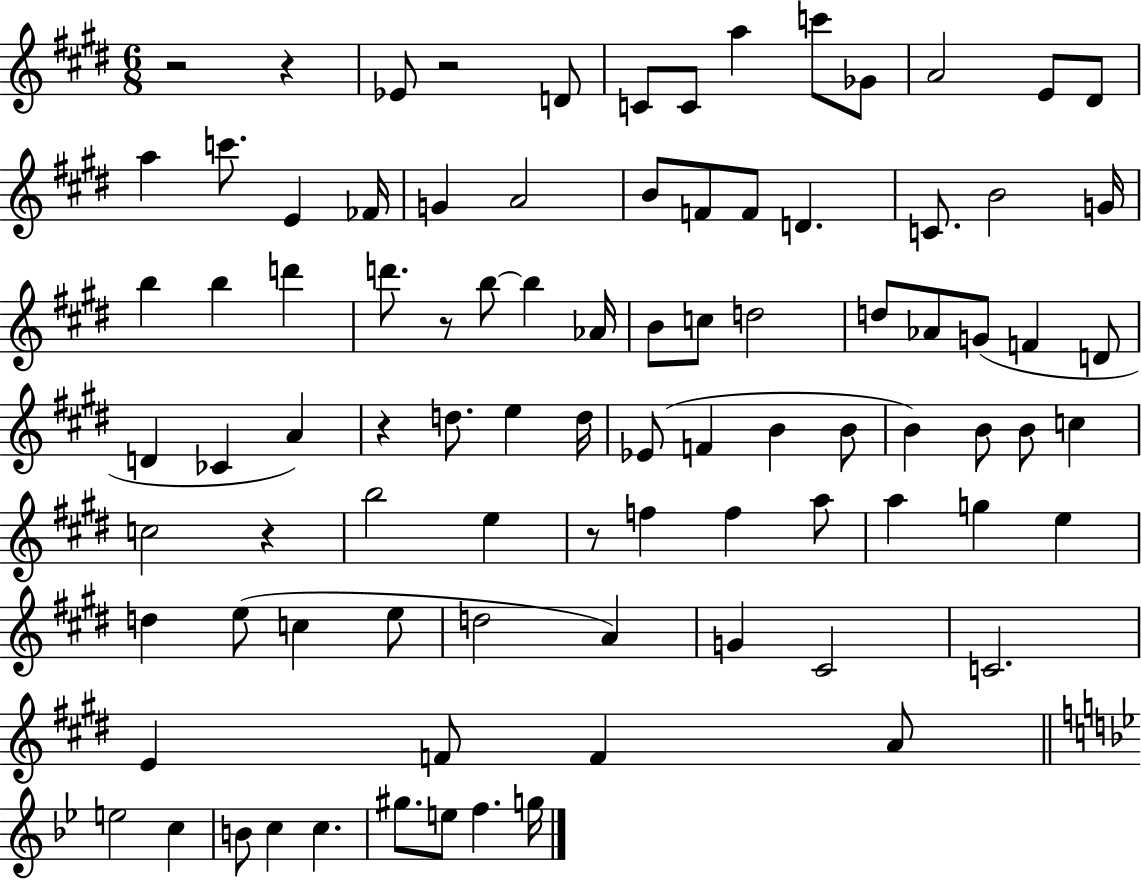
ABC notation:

X:1
T:
M:6/8
L:1/8
K:E
z4 z2 | _E z4 =D | =C =C a2 =c' _G | A4 E D |
a2 =c'3/2 E2 _F/2 | =G2 A4 | B =F =F =D3 | =C3/2 B4 =G/2 |
b2 b2 =d'2 | =d'3/2 z b- b2 _A/2 | B =c =d4 | =d _A (=G =F2 =D |
=D2 _C2 A2) | z2 =d3/2 e2 =d/2 | (_E =F2 B2 B | B2) B B =c2 |
=c4 z2 | b4 e2 | z =f2 =f2 a | a2 =g2 e2 |
=d2 (e =c2 e | =d4 A2) | =G2 C4 | =C6 |
E2 =F =F2 A ||
K:Bb
=e4 c2 | =B c2 c3 | ^g3/2 =e f3 =g/2 |]